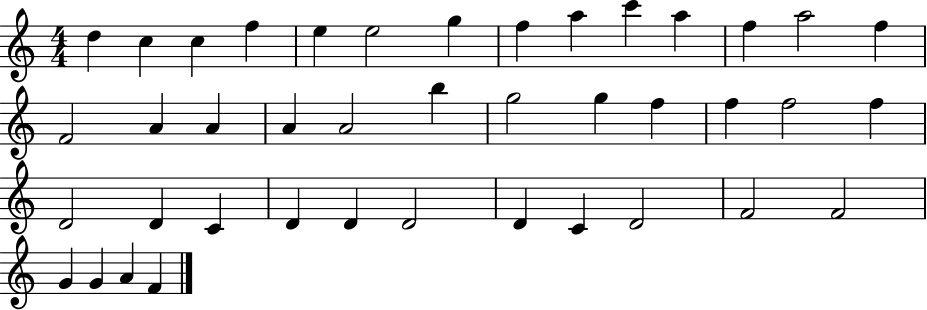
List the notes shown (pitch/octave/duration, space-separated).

D5/q C5/q C5/q F5/q E5/q E5/h G5/q F5/q A5/q C6/q A5/q F5/q A5/h F5/q F4/h A4/q A4/q A4/q A4/h B5/q G5/h G5/q F5/q F5/q F5/h F5/q D4/h D4/q C4/q D4/q D4/q D4/h D4/q C4/q D4/h F4/h F4/h G4/q G4/q A4/q F4/q